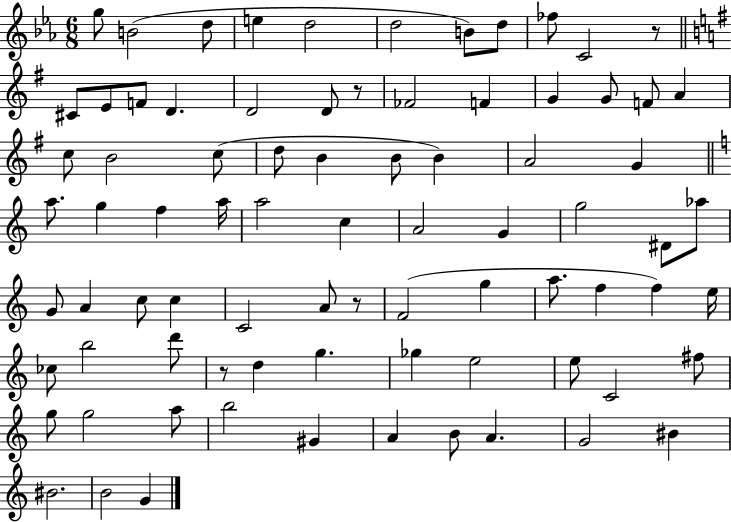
{
  \clef treble
  \numericTimeSignature
  \time 6/8
  \key ees \major
  g''8 b'2( d''8 | e''4 d''2 | d''2 b'8) d''8 | fes''8 c'2 r8 | \break \bar "||" \break \key g \major cis'8 e'8 f'8 d'4. | d'2 d'8 r8 | fes'2 f'4 | g'4 g'8 f'8 a'4 | \break c''8 b'2 c''8( | d''8 b'4 b'8 b'4) | a'2 g'4 | \bar "||" \break \key c \major a''8. g''4 f''4 a''16 | a''2 c''4 | a'2 g'4 | g''2 dis'8 aes''8 | \break g'8 a'4 c''8 c''4 | c'2 a'8 r8 | f'2( g''4 | a''8. f''4 f''4) e''16 | \break ces''8 b''2 d'''8 | r8 d''4 g''4. | ges''4 e''2 | e''8 c'2 fis''8 | \break g''8 g''2 a''8 | b''2 gis'4 | a'4 b'8 a'4. | g'2 bis'4 | \break bis'2. | b'2 g'4 | \bar "|."
}